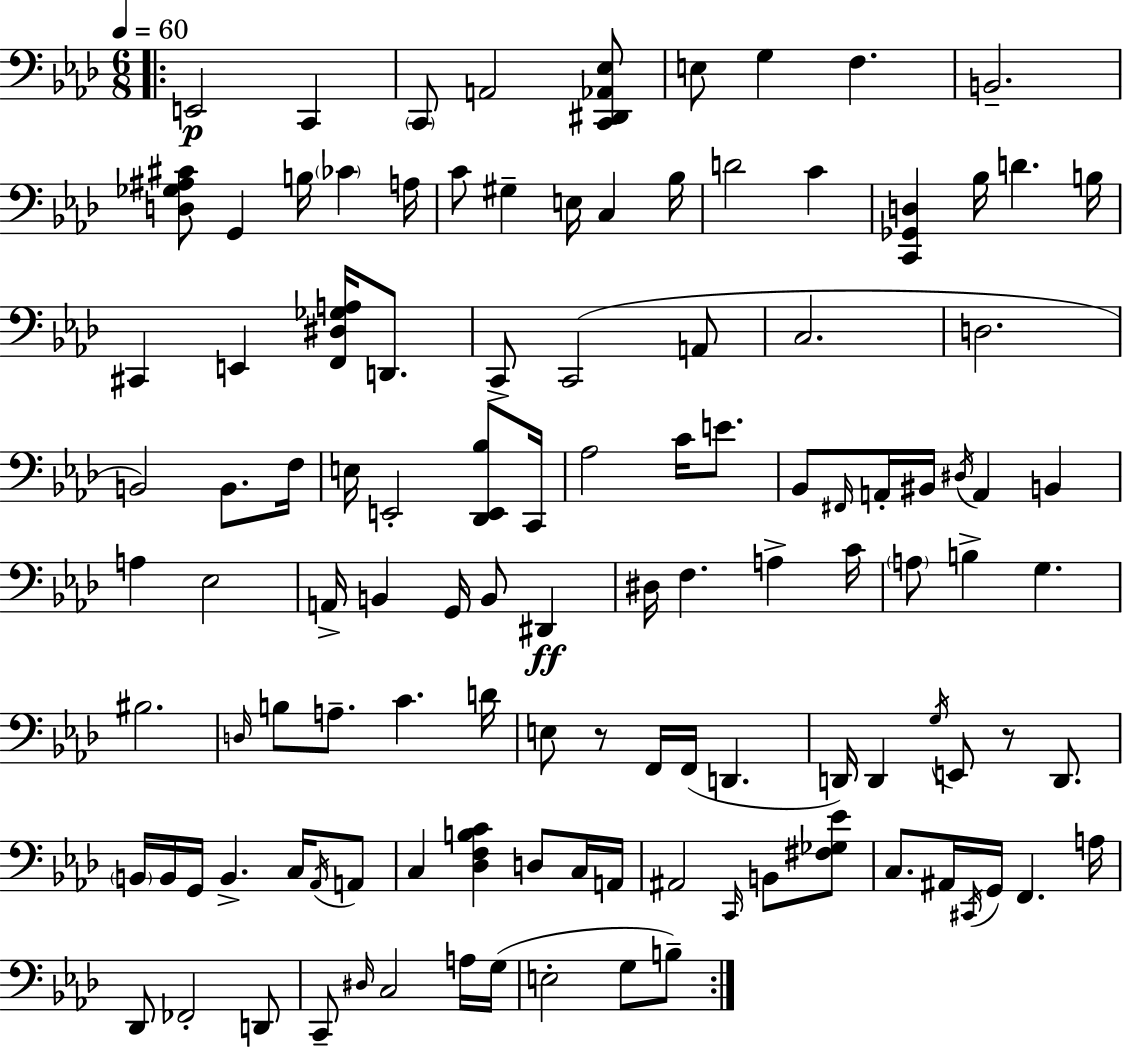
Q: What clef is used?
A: bass